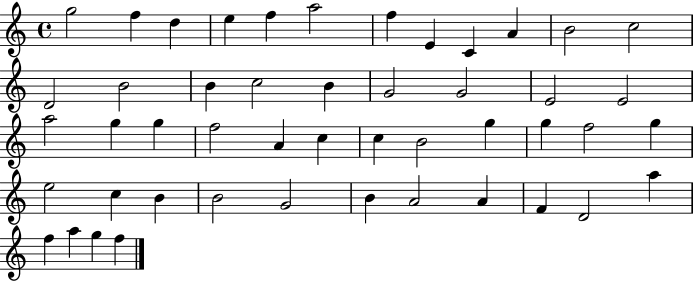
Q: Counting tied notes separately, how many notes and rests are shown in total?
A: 48